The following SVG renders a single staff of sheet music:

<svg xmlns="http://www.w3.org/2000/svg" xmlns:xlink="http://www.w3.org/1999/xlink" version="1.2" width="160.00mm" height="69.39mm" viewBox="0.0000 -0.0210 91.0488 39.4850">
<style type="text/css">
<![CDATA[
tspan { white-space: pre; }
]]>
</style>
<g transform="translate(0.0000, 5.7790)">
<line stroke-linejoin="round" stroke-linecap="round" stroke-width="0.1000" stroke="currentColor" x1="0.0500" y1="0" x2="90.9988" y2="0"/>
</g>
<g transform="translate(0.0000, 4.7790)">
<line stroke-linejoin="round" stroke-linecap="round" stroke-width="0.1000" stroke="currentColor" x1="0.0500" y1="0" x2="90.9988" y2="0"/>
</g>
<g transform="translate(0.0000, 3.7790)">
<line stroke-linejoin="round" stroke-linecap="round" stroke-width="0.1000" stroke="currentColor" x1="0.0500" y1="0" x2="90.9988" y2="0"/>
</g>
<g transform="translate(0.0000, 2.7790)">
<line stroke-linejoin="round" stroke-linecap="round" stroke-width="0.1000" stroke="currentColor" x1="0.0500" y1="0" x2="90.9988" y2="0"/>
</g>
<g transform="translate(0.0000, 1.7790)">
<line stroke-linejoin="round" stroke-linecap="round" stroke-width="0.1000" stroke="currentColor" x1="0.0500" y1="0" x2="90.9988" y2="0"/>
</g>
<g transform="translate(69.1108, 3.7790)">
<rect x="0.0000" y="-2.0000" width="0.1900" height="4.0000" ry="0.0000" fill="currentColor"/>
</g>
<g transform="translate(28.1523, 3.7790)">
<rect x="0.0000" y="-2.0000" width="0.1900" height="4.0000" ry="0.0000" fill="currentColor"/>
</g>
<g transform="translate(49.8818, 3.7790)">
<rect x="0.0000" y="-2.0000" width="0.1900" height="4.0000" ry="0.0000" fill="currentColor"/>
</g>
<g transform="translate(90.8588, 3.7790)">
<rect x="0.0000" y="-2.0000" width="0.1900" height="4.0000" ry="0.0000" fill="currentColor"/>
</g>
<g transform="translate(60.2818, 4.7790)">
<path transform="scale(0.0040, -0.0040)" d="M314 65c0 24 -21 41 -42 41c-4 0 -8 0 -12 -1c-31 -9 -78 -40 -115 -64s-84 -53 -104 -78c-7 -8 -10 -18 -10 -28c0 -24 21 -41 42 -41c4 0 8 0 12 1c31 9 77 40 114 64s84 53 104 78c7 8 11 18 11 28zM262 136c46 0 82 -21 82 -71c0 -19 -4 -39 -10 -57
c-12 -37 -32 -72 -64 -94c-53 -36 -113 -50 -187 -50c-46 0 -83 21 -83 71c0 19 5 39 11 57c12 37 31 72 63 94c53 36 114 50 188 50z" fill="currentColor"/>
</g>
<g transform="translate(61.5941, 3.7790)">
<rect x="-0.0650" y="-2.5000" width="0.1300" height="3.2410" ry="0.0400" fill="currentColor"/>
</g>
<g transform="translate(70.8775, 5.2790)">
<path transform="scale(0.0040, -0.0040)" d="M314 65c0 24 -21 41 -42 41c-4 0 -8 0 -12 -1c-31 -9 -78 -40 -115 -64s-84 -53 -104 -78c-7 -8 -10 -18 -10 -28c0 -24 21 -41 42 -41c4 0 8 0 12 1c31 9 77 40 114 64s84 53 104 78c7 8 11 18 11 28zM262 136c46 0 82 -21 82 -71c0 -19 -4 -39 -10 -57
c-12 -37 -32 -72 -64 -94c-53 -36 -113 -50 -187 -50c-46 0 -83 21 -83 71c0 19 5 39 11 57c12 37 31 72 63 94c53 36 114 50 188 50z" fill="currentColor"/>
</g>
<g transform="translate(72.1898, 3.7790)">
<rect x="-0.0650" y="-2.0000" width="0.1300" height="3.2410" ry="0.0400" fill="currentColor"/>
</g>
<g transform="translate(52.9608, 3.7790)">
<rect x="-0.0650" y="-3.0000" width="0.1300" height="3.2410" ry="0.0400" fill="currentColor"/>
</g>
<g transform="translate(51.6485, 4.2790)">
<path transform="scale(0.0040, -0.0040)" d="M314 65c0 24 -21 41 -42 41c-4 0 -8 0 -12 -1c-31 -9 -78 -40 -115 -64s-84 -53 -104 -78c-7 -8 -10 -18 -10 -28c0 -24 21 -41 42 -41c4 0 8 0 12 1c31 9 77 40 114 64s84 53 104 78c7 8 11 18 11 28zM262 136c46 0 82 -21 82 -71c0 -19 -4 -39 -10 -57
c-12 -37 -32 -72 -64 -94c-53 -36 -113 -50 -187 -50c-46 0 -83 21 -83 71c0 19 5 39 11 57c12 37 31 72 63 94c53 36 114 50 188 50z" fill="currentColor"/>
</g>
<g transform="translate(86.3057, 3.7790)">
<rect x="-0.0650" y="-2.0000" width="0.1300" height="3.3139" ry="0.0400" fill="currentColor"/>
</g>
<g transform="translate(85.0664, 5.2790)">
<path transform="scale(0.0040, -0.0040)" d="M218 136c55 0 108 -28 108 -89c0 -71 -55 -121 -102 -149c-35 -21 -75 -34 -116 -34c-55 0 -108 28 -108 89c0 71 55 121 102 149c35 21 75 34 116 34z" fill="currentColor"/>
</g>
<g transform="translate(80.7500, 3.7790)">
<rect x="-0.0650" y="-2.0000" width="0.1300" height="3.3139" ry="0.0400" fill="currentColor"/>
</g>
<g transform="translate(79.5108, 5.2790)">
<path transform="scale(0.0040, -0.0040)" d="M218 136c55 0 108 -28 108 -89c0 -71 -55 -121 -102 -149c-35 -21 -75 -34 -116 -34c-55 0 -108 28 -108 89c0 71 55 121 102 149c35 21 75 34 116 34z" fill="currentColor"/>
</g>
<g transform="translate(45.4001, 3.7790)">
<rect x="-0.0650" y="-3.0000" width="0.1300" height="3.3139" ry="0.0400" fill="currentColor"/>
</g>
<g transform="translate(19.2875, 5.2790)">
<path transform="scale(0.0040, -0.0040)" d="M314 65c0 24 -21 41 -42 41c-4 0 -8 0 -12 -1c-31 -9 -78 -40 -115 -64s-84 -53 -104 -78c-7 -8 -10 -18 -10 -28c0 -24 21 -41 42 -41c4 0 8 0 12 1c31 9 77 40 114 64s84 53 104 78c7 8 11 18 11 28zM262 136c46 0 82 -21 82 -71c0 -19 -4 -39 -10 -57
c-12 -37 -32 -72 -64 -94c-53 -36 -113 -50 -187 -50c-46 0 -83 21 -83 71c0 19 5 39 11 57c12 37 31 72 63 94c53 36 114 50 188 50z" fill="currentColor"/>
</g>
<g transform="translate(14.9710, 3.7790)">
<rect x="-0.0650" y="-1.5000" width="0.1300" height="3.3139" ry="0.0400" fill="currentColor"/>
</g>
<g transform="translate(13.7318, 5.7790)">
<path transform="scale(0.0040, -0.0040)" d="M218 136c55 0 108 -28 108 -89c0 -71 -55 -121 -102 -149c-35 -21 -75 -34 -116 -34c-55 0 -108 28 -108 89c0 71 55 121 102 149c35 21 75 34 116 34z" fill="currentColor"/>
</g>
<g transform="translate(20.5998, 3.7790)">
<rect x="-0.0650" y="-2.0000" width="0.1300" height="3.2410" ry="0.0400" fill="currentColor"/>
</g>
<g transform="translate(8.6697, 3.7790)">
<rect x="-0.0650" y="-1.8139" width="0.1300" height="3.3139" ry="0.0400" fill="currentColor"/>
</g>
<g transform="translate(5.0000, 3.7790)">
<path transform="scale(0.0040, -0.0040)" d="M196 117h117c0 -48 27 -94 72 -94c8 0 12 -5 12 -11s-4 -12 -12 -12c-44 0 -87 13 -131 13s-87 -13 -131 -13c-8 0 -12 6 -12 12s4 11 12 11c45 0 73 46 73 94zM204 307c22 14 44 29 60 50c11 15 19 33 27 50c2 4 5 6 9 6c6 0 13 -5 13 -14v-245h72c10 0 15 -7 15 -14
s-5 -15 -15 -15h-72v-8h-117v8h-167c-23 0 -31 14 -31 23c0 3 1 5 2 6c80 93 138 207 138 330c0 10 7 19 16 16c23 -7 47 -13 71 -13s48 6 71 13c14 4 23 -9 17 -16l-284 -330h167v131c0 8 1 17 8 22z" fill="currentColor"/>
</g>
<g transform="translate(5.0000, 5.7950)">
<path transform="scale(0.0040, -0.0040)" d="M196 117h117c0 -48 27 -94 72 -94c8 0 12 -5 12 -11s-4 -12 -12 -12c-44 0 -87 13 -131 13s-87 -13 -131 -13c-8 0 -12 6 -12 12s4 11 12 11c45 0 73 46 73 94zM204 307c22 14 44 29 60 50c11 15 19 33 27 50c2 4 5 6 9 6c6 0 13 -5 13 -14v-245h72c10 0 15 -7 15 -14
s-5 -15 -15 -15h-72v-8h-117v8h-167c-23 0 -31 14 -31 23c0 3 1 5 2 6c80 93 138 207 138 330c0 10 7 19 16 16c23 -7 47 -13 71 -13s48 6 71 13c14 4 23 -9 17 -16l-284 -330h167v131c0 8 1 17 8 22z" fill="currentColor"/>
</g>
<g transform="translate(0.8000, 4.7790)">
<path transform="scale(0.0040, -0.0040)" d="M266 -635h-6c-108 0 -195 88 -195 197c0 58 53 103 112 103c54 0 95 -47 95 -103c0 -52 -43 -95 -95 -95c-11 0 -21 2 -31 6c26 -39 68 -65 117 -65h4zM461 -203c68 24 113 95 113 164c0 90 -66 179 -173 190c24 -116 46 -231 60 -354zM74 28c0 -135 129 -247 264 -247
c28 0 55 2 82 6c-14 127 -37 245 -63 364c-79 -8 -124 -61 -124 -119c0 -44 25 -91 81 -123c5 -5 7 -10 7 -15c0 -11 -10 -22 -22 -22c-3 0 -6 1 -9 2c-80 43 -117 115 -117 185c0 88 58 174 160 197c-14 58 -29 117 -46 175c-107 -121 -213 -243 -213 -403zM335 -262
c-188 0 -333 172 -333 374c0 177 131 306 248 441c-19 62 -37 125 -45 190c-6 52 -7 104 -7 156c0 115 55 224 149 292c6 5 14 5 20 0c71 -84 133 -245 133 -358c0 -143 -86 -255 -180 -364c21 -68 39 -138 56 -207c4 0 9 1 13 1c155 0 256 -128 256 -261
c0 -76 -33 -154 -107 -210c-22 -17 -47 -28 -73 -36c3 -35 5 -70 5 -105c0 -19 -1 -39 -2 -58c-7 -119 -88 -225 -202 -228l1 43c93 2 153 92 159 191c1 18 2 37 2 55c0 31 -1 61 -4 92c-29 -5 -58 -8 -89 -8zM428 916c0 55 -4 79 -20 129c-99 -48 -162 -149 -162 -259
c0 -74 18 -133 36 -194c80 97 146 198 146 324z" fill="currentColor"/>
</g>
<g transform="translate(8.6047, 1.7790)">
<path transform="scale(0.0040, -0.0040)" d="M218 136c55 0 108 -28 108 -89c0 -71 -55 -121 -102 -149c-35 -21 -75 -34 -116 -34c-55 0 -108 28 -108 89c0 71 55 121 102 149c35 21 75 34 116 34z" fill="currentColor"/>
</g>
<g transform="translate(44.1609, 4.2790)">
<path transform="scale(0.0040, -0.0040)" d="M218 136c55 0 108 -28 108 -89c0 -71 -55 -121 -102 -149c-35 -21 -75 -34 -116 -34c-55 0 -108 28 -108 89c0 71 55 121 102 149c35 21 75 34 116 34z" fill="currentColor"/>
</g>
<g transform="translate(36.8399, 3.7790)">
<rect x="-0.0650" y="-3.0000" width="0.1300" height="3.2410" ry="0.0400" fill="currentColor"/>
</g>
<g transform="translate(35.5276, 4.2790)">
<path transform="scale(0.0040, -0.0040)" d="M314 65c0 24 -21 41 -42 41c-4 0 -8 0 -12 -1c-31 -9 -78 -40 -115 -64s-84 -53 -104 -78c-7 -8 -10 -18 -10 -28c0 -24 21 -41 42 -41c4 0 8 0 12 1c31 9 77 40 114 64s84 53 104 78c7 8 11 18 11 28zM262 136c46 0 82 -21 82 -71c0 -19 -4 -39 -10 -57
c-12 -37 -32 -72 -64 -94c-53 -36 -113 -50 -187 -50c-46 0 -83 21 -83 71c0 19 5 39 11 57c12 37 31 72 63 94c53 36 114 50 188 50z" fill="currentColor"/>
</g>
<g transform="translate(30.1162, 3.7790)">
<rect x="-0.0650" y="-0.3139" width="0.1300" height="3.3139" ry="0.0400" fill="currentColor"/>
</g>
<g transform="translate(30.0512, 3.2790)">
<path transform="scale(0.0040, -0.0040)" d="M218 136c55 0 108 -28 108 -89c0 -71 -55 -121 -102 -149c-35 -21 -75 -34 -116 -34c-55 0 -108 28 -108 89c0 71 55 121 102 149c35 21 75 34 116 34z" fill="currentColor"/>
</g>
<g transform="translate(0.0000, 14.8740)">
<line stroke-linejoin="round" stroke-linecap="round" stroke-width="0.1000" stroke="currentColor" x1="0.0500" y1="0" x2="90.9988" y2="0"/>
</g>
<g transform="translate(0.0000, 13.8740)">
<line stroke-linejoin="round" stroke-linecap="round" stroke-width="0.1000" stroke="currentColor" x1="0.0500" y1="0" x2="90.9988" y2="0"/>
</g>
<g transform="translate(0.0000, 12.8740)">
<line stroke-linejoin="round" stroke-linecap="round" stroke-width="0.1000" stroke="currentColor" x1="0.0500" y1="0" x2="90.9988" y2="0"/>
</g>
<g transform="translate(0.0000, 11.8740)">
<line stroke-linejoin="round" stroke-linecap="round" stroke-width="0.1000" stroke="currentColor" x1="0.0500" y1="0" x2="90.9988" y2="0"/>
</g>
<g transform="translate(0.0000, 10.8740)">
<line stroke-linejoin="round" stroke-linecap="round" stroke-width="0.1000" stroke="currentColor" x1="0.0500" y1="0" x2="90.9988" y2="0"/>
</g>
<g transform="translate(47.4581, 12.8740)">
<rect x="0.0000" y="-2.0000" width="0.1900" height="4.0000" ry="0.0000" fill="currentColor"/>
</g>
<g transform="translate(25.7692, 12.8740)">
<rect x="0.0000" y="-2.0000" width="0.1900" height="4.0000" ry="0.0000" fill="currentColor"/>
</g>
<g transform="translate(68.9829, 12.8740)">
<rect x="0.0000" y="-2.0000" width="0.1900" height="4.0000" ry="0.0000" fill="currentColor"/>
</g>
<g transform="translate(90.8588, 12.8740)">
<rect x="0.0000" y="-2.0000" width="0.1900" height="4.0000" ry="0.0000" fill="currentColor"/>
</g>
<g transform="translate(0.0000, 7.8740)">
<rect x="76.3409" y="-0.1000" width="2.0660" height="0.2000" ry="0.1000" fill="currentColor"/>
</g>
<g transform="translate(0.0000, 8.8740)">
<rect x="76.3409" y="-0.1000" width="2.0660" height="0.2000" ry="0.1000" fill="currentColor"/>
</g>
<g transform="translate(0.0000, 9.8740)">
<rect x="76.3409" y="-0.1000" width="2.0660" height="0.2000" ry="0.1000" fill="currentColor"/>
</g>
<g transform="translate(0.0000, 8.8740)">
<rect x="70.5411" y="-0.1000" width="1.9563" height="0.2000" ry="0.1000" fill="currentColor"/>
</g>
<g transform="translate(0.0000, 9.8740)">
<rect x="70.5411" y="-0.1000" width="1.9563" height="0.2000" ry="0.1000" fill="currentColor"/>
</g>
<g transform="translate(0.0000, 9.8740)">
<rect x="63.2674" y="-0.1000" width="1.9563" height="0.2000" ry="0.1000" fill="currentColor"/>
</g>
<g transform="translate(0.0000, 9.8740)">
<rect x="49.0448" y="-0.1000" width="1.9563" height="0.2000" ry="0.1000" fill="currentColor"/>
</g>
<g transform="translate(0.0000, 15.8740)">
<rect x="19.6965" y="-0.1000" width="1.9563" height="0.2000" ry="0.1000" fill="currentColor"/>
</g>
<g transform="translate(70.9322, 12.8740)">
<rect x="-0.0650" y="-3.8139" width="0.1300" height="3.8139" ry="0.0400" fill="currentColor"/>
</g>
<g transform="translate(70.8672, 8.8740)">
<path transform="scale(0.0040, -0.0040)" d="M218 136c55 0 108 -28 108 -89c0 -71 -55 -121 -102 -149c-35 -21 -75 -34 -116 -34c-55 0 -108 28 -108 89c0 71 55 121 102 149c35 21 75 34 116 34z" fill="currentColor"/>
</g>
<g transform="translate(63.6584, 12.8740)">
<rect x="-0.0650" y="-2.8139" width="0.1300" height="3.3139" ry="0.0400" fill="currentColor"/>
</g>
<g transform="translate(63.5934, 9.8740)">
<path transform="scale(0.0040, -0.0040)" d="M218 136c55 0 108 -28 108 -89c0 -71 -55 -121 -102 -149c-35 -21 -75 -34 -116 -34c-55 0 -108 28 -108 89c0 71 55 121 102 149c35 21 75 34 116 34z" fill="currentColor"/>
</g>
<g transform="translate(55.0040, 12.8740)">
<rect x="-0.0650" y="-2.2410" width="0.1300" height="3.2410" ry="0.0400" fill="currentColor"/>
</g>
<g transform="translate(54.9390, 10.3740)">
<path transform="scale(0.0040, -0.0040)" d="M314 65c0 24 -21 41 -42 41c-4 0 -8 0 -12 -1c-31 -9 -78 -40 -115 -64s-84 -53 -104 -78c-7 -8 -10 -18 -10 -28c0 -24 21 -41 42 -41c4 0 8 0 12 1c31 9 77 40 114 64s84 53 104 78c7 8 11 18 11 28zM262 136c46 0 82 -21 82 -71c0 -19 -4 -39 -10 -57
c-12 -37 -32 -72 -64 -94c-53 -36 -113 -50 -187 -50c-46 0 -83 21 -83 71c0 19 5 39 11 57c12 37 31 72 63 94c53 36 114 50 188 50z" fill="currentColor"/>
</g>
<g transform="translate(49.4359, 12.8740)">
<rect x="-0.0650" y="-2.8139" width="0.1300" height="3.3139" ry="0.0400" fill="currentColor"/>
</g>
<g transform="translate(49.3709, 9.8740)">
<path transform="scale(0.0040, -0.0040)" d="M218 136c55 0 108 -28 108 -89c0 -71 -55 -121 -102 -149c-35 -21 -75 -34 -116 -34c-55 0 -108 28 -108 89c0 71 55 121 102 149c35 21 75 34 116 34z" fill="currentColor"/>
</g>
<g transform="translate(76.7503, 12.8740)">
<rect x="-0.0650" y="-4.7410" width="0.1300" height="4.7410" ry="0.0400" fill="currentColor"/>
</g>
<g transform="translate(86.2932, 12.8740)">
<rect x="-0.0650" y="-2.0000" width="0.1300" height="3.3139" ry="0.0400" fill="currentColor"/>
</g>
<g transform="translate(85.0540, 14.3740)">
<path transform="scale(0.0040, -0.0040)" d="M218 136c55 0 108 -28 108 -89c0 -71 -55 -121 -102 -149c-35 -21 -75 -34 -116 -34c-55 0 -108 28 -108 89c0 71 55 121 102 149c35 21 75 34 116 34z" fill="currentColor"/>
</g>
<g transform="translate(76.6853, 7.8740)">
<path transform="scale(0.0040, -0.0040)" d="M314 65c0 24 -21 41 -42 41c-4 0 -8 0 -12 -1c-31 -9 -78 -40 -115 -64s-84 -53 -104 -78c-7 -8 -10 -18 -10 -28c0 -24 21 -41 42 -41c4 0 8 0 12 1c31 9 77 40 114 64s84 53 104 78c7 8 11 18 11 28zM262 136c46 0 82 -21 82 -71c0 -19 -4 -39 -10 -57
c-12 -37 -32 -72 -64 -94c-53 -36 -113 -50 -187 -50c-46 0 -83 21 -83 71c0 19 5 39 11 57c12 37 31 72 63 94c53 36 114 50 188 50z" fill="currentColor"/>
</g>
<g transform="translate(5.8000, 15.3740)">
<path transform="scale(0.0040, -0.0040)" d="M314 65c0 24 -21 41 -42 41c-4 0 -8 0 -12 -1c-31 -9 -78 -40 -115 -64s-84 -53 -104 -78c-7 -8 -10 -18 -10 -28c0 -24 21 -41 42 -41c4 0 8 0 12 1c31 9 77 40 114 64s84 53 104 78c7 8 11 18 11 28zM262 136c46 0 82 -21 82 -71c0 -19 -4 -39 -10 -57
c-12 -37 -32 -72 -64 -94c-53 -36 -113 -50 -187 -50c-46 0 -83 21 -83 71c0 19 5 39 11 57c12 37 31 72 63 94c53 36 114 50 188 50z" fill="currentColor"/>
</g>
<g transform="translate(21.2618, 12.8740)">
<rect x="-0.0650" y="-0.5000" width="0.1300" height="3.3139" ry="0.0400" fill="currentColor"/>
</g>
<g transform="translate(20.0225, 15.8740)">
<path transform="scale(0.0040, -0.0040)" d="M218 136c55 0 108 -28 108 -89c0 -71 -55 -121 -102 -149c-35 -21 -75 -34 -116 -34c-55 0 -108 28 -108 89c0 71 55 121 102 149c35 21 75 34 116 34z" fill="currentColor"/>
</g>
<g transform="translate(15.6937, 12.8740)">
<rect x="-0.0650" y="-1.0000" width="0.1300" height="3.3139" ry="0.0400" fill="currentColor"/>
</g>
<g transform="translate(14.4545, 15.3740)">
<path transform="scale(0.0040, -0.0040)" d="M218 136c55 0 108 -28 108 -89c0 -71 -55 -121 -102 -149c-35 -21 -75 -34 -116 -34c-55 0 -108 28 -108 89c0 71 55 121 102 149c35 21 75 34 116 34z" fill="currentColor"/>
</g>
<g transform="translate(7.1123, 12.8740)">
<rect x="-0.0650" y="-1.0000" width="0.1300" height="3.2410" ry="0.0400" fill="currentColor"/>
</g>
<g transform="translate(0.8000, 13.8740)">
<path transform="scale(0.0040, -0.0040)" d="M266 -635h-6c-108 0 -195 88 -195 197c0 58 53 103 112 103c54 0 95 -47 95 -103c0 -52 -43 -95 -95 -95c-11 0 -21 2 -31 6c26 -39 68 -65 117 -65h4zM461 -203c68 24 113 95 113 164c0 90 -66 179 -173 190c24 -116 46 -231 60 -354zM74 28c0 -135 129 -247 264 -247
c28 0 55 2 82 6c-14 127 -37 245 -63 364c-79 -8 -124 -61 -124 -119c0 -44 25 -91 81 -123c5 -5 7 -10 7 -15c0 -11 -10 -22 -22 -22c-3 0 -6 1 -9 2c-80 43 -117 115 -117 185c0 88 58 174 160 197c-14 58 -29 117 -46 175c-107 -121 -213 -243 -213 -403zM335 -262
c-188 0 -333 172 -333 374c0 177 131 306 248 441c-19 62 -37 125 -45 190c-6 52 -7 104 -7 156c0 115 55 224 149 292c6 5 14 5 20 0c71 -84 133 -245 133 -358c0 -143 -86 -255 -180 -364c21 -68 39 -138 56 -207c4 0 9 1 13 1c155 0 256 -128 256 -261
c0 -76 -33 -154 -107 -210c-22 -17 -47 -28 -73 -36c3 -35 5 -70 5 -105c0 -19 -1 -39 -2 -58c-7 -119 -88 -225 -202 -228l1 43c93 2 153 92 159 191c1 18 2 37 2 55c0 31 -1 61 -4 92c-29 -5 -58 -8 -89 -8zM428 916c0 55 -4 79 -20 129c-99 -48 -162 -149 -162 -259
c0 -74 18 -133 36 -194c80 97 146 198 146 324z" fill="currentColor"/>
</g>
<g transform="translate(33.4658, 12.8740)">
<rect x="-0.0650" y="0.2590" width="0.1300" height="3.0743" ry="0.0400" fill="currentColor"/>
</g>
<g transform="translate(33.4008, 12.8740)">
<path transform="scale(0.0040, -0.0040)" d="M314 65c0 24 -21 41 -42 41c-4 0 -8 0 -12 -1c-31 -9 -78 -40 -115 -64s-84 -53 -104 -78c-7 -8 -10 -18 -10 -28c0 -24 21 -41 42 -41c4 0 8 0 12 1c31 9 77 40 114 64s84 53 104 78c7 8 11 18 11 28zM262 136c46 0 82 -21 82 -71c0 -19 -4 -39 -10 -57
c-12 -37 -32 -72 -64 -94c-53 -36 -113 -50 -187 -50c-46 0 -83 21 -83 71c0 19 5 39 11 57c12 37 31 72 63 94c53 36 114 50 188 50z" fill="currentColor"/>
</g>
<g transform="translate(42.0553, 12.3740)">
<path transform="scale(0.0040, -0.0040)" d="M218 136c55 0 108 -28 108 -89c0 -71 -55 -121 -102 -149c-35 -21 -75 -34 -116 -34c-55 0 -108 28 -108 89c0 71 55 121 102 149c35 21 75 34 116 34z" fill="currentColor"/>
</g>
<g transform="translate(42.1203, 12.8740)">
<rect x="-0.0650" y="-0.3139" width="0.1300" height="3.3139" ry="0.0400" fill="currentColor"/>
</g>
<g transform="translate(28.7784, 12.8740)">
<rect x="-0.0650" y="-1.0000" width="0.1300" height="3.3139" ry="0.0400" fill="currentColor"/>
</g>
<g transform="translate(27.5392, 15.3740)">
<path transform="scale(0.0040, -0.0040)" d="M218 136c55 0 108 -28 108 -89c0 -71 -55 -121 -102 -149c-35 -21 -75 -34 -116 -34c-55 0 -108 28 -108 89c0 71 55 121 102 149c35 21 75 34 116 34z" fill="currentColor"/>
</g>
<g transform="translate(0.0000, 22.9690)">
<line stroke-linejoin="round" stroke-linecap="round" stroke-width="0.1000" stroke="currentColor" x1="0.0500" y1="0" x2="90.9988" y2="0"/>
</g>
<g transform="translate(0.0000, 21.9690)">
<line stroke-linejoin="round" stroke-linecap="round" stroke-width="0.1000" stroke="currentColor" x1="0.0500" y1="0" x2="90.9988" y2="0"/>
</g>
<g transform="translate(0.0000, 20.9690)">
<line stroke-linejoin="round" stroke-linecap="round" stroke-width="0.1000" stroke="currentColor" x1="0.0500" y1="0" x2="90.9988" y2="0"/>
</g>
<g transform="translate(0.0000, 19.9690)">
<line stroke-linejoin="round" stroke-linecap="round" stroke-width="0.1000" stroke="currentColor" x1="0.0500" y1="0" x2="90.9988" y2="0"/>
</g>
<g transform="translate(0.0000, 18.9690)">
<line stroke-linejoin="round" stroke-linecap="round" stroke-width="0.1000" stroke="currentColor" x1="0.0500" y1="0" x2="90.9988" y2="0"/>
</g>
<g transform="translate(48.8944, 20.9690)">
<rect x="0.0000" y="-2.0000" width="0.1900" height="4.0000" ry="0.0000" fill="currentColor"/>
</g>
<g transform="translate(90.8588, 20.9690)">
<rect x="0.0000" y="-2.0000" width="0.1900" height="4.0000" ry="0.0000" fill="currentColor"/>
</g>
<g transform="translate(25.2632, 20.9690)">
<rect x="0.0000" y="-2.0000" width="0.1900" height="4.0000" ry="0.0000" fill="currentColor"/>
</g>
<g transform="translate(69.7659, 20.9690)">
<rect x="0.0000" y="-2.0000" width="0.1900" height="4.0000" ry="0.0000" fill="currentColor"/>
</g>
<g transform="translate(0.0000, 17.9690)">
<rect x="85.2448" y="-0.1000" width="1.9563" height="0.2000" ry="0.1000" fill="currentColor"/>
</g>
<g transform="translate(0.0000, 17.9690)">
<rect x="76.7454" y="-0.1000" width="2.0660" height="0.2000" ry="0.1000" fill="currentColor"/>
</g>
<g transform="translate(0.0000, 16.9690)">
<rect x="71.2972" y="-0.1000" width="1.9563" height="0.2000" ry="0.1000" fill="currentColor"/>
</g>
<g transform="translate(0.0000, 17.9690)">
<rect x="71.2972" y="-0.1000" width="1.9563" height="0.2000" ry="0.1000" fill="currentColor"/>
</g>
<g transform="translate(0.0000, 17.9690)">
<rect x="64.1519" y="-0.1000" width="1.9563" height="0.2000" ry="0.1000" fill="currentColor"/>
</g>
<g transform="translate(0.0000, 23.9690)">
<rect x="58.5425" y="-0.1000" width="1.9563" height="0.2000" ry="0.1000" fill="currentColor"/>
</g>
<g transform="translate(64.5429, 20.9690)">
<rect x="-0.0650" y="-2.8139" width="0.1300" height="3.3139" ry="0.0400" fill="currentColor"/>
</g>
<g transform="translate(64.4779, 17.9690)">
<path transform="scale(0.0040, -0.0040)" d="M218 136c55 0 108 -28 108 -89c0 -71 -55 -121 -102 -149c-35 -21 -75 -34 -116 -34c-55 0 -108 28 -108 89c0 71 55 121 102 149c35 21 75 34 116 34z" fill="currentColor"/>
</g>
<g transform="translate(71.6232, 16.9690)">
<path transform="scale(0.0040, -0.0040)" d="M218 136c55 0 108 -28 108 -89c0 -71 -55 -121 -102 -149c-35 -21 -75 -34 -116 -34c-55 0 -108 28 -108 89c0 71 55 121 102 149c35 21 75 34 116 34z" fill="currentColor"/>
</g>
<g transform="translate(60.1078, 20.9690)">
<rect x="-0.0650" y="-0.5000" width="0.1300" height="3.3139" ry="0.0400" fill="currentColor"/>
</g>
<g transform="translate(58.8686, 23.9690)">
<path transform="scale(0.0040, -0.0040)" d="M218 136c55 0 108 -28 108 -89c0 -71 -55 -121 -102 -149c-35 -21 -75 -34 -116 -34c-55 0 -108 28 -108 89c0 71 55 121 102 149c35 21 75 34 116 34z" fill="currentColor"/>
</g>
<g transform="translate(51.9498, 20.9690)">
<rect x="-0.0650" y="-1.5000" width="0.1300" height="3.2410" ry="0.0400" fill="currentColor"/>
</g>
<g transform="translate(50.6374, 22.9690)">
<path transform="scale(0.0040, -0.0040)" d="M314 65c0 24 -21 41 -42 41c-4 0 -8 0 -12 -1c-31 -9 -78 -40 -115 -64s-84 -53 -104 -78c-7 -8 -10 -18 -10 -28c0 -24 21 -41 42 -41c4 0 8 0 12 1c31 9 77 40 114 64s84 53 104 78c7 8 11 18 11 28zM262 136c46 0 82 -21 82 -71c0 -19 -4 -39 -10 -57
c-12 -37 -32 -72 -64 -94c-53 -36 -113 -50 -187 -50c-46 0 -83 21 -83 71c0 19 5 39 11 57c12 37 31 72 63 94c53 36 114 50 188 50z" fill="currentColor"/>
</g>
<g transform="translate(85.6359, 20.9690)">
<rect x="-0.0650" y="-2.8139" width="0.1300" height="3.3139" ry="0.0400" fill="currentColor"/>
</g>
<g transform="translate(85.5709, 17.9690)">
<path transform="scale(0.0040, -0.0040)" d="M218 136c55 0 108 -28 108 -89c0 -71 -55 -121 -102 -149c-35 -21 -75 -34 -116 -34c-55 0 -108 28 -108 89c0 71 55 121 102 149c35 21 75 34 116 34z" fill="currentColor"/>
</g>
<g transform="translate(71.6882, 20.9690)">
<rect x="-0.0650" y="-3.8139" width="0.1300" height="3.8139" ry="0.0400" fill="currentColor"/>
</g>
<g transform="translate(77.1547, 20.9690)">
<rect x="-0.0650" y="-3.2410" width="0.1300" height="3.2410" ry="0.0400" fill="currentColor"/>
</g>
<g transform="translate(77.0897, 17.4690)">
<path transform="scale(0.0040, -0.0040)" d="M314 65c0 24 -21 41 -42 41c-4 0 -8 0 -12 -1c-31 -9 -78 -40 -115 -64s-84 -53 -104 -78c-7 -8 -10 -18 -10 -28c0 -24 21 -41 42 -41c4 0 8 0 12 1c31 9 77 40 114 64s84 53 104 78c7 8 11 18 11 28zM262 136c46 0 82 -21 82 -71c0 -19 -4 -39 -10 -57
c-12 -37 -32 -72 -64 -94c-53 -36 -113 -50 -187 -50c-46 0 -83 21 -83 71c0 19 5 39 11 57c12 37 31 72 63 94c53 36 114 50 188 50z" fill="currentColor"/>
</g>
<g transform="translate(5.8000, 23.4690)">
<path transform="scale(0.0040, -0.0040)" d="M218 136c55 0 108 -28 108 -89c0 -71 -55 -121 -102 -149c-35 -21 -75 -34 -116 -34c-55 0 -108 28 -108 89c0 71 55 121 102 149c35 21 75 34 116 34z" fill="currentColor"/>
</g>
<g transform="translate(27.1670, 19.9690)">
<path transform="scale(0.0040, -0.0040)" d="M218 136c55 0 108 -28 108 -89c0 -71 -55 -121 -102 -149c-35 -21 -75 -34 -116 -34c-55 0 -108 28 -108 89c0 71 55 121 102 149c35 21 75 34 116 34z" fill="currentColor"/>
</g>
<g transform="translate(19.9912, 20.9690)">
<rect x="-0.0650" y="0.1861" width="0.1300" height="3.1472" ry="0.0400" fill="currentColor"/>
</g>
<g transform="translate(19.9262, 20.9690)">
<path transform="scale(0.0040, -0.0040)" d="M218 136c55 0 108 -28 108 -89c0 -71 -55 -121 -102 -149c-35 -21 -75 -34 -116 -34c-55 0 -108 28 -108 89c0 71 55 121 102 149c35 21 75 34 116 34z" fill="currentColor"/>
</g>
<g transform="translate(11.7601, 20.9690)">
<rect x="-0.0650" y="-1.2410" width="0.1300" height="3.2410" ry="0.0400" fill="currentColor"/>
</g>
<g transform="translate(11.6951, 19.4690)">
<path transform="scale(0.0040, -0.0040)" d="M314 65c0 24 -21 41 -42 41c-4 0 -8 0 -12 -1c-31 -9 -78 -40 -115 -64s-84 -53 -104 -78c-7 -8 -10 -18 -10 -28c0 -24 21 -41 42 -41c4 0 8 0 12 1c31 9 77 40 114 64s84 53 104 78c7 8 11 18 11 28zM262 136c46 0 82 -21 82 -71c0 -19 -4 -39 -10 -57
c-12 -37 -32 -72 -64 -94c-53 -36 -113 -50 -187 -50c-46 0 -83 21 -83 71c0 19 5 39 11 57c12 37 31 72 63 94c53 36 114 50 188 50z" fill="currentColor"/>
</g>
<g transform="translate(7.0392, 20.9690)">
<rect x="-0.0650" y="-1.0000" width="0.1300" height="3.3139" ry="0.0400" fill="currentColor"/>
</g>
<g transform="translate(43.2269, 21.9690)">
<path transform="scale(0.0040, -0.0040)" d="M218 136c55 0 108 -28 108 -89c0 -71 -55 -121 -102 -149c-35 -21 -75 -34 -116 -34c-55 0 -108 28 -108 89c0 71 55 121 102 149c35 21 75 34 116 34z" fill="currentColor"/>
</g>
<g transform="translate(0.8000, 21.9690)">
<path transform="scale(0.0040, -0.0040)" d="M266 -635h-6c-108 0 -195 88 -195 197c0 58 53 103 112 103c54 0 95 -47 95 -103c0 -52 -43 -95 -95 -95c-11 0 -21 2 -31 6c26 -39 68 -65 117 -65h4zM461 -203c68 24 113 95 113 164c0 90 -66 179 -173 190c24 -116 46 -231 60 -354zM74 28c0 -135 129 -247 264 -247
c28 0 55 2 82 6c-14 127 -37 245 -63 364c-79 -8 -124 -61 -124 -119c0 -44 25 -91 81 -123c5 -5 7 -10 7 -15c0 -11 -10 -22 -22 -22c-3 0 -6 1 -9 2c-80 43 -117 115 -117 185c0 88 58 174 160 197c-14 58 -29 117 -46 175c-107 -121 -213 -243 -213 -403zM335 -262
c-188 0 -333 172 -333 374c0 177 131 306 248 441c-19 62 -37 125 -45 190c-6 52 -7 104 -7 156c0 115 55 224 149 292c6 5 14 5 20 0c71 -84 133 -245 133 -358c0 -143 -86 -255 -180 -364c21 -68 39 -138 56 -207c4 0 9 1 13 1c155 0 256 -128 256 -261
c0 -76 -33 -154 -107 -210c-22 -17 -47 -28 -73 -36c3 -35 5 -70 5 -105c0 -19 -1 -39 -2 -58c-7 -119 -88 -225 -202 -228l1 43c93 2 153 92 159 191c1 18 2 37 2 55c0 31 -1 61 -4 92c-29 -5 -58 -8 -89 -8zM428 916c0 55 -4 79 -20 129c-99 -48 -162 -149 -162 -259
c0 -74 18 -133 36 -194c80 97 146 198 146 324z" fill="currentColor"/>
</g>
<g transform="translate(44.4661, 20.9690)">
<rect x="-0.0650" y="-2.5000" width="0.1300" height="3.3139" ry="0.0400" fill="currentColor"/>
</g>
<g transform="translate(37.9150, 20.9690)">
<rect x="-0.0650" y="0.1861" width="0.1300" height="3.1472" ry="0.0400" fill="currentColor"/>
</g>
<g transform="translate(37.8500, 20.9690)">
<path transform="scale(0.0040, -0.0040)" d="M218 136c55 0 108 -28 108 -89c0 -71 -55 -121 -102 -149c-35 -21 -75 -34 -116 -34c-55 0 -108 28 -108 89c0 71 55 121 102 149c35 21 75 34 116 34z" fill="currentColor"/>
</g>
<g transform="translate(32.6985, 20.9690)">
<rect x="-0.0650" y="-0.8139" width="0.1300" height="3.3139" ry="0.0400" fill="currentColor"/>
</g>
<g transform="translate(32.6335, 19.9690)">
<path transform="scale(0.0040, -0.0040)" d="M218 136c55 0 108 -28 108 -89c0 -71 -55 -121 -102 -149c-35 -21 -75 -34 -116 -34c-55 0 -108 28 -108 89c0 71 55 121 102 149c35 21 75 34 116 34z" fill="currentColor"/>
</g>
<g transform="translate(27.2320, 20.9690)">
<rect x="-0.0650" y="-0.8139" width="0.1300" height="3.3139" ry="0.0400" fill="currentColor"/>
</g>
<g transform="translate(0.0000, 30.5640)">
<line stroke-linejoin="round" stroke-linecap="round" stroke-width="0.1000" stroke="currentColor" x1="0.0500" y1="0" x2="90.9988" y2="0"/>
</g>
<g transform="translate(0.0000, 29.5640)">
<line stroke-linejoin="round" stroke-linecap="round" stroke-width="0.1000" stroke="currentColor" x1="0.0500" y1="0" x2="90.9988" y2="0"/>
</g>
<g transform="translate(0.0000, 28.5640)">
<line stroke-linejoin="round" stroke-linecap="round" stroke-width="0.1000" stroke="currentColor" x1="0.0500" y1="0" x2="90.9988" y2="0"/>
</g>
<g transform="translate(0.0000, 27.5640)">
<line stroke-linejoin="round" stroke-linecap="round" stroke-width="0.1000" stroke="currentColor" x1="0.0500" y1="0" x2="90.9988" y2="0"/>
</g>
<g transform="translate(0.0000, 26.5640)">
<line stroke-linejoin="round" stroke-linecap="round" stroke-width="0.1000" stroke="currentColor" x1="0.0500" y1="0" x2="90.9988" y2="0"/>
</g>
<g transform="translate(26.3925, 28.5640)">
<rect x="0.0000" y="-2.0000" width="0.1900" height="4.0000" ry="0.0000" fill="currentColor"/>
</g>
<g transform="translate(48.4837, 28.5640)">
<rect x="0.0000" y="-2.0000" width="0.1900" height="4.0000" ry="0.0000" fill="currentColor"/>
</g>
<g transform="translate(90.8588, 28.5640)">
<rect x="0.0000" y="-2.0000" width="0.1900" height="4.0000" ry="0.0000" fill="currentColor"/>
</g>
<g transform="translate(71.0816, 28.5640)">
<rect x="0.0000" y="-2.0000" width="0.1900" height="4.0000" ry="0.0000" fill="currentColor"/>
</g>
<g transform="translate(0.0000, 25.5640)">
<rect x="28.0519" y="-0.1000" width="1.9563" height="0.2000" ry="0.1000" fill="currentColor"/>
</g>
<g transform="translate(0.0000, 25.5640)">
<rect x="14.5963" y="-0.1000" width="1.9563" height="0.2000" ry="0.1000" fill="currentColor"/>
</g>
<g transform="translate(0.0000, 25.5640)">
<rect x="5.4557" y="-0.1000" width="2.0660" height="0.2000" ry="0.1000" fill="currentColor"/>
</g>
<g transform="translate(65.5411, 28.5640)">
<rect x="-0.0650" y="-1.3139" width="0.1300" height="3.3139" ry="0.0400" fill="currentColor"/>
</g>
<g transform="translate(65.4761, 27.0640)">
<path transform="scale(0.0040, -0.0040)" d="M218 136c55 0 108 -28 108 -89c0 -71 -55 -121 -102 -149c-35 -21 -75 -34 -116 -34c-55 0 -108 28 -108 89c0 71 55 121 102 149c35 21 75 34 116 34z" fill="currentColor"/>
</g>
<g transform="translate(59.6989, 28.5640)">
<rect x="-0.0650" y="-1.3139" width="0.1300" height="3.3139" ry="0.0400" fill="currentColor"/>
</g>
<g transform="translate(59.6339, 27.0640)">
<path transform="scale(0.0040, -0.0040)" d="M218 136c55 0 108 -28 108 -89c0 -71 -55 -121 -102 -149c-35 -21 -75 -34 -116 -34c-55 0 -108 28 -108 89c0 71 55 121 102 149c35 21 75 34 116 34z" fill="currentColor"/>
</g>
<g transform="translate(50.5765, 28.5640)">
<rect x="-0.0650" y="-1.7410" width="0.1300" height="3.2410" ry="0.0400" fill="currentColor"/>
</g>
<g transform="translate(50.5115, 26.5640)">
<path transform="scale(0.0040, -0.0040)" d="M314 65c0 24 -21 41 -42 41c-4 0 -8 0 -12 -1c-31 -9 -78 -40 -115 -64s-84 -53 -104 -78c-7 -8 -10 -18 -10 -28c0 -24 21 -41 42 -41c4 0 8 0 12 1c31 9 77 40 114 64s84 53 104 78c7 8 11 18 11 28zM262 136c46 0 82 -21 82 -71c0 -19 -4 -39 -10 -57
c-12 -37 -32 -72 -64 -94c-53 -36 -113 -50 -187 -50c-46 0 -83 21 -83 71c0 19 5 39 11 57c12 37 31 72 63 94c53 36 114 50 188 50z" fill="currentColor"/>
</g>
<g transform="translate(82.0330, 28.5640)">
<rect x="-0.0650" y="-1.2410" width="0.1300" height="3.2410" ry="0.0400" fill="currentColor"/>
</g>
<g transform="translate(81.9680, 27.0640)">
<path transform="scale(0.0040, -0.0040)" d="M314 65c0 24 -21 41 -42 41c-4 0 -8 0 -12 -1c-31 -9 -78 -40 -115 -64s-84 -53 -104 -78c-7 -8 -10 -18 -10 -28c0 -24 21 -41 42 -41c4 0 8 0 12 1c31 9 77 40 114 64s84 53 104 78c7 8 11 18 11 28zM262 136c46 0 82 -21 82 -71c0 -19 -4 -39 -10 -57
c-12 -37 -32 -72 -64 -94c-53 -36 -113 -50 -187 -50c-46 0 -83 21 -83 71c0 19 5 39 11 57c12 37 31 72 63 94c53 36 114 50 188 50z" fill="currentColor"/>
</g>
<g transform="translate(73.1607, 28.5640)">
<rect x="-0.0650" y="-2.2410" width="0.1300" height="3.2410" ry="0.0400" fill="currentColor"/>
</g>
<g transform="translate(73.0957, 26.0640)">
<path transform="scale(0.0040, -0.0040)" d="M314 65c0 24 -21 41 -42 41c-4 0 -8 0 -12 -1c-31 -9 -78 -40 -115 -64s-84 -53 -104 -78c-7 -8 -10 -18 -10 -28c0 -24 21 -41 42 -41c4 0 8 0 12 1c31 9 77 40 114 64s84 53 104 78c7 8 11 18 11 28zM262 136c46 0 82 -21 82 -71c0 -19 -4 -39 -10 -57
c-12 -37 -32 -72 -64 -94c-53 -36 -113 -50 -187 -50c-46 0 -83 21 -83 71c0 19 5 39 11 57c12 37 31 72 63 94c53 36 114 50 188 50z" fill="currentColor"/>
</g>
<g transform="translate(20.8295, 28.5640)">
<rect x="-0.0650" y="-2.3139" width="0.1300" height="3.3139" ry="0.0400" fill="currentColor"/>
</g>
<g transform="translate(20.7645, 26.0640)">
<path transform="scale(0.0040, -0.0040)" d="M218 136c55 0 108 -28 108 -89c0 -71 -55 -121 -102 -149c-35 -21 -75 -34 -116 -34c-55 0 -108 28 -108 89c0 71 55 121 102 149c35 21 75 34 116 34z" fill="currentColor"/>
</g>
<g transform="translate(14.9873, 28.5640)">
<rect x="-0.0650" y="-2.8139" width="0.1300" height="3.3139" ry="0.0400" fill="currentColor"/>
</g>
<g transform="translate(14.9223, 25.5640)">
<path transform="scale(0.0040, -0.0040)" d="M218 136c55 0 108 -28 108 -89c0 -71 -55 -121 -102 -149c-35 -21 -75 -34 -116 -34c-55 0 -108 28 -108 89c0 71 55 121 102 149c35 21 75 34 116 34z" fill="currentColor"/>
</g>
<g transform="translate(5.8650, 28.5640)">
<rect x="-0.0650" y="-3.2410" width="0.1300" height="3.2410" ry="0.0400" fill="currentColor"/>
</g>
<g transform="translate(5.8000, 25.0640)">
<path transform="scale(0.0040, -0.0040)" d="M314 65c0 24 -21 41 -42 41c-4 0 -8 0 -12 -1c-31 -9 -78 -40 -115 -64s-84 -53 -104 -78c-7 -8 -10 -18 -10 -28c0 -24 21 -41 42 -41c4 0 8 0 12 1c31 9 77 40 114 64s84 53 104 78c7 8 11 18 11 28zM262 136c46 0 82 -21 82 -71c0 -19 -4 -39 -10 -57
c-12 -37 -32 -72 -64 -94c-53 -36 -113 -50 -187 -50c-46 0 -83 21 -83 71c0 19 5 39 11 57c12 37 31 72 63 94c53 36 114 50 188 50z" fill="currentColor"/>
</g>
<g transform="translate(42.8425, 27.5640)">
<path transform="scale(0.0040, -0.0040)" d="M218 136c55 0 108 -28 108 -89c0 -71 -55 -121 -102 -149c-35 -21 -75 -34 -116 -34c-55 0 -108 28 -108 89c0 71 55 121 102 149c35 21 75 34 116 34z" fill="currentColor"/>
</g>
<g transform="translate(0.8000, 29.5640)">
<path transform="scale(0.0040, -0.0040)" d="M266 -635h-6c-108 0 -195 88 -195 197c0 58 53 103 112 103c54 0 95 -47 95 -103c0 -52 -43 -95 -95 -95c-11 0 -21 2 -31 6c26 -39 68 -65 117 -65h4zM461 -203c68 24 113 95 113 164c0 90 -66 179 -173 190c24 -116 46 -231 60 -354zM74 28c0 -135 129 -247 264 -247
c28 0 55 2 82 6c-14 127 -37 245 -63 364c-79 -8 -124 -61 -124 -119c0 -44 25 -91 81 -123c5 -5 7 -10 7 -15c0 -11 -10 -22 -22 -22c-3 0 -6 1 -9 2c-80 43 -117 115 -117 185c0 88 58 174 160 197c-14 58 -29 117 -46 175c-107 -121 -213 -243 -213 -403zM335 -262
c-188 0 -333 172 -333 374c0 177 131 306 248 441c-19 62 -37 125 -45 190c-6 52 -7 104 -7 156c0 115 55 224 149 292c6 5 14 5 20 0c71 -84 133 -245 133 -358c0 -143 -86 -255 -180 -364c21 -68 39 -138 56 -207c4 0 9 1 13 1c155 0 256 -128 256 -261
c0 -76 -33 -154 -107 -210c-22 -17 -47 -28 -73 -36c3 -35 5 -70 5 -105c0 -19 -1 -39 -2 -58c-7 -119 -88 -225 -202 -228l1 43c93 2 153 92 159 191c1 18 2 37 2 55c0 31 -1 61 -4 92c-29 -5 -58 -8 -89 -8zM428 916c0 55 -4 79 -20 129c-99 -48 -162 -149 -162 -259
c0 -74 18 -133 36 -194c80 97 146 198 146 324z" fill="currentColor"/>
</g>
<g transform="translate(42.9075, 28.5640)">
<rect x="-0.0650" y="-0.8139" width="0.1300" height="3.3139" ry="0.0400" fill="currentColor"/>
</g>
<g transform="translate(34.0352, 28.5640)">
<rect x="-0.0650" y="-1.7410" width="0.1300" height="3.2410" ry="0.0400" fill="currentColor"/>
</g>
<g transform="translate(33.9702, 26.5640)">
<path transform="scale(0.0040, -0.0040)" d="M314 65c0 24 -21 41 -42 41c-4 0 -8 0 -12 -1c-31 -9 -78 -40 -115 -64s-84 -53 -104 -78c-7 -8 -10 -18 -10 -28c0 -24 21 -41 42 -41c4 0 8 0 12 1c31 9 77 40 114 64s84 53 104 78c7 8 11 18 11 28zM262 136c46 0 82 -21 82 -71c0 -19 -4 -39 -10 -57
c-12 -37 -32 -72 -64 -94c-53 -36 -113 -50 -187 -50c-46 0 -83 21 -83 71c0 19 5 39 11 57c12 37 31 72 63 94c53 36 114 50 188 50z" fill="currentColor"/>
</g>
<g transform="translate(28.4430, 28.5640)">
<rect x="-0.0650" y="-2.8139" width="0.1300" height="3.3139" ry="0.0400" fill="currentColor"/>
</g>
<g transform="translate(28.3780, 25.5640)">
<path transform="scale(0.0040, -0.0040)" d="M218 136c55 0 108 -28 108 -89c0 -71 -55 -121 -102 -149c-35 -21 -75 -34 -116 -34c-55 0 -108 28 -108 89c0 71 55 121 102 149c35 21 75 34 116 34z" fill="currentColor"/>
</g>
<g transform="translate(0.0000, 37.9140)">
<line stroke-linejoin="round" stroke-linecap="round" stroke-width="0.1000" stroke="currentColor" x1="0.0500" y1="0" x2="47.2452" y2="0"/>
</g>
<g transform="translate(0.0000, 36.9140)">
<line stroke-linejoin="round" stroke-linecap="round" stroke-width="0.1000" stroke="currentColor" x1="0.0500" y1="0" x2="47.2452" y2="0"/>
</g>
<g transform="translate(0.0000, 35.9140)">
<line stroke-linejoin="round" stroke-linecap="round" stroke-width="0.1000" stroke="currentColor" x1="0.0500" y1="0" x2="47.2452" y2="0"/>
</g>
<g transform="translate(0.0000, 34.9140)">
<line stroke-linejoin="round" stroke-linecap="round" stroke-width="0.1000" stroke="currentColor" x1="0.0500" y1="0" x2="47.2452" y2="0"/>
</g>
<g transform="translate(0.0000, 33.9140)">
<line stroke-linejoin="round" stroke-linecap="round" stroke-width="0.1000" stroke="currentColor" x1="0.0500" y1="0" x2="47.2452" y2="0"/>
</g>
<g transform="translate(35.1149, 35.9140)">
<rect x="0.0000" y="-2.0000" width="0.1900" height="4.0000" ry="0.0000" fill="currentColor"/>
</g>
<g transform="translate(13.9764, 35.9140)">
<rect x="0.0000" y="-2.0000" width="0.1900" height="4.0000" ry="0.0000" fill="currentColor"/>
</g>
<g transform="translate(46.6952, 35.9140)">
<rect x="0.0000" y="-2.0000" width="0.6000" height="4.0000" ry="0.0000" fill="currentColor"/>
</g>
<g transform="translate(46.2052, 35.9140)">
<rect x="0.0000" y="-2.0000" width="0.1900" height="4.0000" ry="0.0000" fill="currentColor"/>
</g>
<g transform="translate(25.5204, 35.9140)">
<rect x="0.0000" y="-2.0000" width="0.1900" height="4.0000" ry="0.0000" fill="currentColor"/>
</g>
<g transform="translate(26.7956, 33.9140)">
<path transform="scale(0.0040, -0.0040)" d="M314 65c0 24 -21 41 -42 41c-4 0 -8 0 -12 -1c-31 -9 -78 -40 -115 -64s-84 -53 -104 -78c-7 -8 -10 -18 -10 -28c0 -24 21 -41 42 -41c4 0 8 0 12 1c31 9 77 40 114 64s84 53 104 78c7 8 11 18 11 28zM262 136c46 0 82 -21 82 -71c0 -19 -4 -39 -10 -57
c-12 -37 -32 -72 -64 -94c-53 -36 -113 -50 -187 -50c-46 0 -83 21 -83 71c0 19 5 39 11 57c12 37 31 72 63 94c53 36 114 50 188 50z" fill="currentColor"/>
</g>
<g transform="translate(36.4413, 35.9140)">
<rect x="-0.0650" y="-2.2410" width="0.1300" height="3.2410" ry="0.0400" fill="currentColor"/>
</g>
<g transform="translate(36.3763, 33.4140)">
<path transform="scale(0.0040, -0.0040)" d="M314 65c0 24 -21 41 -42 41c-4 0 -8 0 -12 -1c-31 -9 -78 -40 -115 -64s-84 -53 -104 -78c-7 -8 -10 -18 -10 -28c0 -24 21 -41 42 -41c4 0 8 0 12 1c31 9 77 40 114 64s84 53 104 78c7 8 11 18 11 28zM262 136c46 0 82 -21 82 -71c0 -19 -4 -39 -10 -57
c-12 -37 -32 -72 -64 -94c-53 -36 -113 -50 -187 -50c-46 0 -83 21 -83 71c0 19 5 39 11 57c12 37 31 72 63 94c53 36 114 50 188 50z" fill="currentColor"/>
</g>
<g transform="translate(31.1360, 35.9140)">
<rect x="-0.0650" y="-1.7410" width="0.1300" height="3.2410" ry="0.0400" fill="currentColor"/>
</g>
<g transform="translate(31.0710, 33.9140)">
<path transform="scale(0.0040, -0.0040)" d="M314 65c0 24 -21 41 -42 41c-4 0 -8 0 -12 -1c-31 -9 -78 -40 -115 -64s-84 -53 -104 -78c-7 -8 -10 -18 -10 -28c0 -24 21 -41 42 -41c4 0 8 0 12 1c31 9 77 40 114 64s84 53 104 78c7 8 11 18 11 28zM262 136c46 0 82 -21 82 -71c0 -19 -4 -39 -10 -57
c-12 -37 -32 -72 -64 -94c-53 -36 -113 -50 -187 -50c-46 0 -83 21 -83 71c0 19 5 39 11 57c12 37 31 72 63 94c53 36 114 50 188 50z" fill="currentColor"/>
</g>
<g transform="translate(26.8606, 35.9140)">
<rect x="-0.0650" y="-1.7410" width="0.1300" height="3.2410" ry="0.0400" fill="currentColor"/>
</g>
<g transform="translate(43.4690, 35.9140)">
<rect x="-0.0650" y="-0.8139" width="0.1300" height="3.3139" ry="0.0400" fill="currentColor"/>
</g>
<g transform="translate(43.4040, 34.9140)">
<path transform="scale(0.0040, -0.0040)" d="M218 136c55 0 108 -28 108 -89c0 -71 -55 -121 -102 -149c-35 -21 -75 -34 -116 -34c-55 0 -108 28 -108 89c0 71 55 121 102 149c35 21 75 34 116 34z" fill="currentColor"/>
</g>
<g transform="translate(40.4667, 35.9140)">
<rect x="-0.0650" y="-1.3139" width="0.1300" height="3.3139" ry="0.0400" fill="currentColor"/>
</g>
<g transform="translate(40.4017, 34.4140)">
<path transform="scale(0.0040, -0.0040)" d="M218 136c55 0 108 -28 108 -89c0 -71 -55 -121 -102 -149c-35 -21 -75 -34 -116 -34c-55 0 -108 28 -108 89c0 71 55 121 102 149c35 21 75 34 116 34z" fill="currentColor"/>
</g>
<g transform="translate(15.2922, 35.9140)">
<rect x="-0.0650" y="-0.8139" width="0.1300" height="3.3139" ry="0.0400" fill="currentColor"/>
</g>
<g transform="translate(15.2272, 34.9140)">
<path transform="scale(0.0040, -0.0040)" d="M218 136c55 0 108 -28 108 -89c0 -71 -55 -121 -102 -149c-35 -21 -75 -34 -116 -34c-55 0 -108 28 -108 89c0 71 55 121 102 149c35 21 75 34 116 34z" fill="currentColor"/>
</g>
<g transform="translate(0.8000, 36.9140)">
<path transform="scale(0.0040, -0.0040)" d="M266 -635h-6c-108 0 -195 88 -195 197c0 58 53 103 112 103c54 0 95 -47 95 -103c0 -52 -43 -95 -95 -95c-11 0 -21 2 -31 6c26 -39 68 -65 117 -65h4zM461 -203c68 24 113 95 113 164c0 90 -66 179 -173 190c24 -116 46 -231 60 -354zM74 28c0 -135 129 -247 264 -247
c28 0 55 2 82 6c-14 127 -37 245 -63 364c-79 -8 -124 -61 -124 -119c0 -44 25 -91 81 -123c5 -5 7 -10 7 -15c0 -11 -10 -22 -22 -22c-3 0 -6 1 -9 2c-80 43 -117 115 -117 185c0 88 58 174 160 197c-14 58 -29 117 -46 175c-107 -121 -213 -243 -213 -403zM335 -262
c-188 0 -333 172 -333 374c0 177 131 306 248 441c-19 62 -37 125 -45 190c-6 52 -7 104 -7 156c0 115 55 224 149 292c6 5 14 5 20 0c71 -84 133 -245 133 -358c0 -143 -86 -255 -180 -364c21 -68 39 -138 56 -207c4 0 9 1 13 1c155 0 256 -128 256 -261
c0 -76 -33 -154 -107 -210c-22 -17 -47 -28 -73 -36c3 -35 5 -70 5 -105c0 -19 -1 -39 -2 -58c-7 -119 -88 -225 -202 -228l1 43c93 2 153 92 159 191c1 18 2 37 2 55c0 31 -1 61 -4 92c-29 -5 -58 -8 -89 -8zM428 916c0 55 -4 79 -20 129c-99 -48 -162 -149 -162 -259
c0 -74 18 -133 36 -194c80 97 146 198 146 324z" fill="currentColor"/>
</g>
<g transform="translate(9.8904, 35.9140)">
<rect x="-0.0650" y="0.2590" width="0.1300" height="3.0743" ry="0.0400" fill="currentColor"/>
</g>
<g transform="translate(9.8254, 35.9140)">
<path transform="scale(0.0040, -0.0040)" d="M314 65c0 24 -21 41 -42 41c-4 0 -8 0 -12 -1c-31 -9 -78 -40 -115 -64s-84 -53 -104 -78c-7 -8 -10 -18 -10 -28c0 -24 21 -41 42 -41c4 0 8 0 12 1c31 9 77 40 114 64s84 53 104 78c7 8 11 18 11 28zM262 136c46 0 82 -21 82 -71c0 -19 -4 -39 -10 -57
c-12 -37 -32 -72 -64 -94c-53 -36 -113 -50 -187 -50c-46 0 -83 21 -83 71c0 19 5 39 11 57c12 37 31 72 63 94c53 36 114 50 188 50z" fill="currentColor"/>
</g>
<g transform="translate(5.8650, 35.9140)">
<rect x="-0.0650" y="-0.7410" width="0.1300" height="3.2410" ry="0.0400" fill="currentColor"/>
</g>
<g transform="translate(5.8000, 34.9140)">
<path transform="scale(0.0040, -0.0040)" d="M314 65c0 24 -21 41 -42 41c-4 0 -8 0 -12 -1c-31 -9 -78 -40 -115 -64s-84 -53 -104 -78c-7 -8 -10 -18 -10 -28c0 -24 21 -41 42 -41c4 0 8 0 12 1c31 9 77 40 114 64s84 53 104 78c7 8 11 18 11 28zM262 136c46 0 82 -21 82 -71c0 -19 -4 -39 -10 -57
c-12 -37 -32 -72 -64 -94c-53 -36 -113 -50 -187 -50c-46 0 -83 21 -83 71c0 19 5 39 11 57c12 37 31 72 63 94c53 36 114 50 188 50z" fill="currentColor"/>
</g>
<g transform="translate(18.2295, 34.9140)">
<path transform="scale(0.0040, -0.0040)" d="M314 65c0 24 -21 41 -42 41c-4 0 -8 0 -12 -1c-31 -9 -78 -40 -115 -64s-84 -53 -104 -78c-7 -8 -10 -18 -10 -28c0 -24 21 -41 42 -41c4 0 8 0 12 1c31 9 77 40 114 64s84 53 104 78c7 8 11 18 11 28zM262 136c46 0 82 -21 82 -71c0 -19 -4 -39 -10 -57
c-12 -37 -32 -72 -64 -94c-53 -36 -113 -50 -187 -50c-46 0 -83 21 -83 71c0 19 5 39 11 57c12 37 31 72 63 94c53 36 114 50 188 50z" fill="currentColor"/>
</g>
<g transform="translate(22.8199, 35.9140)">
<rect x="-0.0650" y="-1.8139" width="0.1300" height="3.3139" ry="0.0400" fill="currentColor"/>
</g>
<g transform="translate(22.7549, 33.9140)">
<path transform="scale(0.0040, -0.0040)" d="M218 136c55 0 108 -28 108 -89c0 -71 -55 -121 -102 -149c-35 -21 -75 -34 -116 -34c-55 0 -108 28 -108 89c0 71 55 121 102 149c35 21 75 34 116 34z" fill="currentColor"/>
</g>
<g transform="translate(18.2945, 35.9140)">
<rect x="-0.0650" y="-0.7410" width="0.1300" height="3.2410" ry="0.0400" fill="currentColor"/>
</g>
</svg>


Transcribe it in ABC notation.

X:1
T:
M:4/4
L:1/8
K:C
f2 E2 F4 | c2 A4 A2 | A4 G4 | F4 F2 F2 |
D4 D2 C2 | D2 B4 c2 | a2 g4 a2 | c'2 e'4 F2 |
D2 e4 B2 | d2 d2 B2 G2 | E4 C2 a2 | c'2 b4 a2 |
b4 a2 g2 | a2 f4 d2 | f4 e2 e2 | g4 e4 |
d4 B4 | d2 d4 f2 | f4 f4 | g4 e2 d2 |]